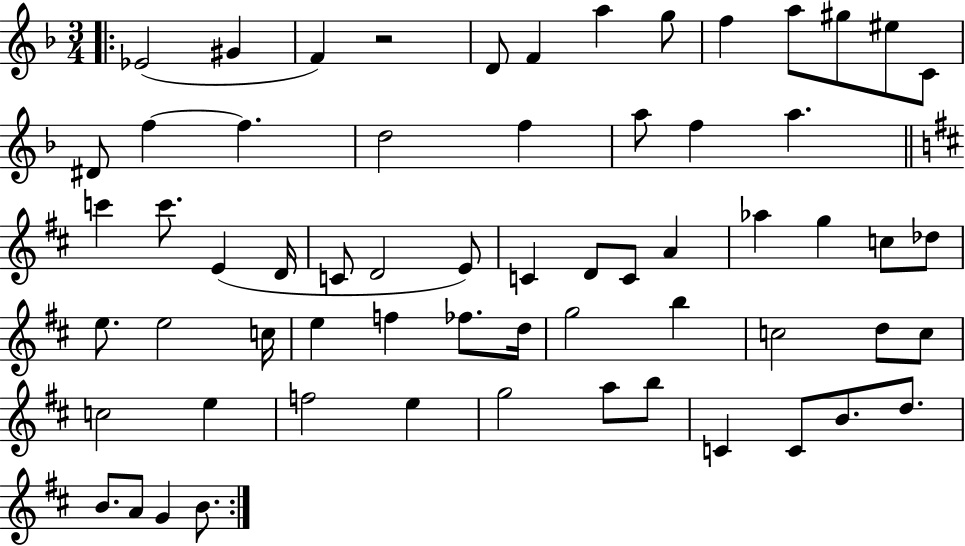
X:1
T:
M:3/4
L:1/8
K:F
|: (_E4 ^G2 | F2) z4 | D F2 a2 g | f2 a ^g ^e C |
^D f2- f3 | d4 f2 | a f2 a3 ||
K:D
=c'2 =c'3/2 (E2 D/2 | =C D4 E) | =C2 D =C A2 | _a2 g2 =c _d |
e3/2 e4 =c/2 | e2 =f2 _f3/2 d/2 | g4 b2 | =c4 d =c |
=c4 e2 | =f4 e2 | g4 a b | =C2 =C B3/2 d3/2 |
B3/2 A G2 B3/2 :|